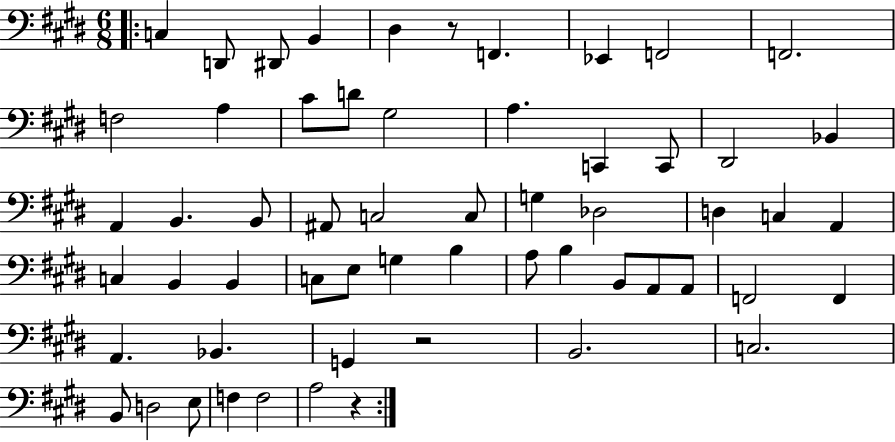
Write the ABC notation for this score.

X:1
T:
M:6/8
L:1/8
K:E clef=bass
|: =C,2 =D,, ^D,, B,,2 | D,2 z =F,,3 | _E,,2 =F,,4 | =F,,6 |
=F,4 A,2 | C =D G,4 | A,3 =C,,2 =C,, | D,,4 _B,,2 |
A,,2 B,,3 B,, | ^A,, =C,4 =C, | =G,2 _D,4 | =D,2 =C,2 A,,2 |
=C,2 B,,2 B,,2 | =C, E, =G,2 B,2 | A, B,2 B,, A,, A,, | =F,,4 =F,,2 |
A,,3 _B,,3 | =G,,2 z4 | B,,6 | =C,6 |
B,, =D,4 E, | =F,2 =F,4 | A,4 z2 :|